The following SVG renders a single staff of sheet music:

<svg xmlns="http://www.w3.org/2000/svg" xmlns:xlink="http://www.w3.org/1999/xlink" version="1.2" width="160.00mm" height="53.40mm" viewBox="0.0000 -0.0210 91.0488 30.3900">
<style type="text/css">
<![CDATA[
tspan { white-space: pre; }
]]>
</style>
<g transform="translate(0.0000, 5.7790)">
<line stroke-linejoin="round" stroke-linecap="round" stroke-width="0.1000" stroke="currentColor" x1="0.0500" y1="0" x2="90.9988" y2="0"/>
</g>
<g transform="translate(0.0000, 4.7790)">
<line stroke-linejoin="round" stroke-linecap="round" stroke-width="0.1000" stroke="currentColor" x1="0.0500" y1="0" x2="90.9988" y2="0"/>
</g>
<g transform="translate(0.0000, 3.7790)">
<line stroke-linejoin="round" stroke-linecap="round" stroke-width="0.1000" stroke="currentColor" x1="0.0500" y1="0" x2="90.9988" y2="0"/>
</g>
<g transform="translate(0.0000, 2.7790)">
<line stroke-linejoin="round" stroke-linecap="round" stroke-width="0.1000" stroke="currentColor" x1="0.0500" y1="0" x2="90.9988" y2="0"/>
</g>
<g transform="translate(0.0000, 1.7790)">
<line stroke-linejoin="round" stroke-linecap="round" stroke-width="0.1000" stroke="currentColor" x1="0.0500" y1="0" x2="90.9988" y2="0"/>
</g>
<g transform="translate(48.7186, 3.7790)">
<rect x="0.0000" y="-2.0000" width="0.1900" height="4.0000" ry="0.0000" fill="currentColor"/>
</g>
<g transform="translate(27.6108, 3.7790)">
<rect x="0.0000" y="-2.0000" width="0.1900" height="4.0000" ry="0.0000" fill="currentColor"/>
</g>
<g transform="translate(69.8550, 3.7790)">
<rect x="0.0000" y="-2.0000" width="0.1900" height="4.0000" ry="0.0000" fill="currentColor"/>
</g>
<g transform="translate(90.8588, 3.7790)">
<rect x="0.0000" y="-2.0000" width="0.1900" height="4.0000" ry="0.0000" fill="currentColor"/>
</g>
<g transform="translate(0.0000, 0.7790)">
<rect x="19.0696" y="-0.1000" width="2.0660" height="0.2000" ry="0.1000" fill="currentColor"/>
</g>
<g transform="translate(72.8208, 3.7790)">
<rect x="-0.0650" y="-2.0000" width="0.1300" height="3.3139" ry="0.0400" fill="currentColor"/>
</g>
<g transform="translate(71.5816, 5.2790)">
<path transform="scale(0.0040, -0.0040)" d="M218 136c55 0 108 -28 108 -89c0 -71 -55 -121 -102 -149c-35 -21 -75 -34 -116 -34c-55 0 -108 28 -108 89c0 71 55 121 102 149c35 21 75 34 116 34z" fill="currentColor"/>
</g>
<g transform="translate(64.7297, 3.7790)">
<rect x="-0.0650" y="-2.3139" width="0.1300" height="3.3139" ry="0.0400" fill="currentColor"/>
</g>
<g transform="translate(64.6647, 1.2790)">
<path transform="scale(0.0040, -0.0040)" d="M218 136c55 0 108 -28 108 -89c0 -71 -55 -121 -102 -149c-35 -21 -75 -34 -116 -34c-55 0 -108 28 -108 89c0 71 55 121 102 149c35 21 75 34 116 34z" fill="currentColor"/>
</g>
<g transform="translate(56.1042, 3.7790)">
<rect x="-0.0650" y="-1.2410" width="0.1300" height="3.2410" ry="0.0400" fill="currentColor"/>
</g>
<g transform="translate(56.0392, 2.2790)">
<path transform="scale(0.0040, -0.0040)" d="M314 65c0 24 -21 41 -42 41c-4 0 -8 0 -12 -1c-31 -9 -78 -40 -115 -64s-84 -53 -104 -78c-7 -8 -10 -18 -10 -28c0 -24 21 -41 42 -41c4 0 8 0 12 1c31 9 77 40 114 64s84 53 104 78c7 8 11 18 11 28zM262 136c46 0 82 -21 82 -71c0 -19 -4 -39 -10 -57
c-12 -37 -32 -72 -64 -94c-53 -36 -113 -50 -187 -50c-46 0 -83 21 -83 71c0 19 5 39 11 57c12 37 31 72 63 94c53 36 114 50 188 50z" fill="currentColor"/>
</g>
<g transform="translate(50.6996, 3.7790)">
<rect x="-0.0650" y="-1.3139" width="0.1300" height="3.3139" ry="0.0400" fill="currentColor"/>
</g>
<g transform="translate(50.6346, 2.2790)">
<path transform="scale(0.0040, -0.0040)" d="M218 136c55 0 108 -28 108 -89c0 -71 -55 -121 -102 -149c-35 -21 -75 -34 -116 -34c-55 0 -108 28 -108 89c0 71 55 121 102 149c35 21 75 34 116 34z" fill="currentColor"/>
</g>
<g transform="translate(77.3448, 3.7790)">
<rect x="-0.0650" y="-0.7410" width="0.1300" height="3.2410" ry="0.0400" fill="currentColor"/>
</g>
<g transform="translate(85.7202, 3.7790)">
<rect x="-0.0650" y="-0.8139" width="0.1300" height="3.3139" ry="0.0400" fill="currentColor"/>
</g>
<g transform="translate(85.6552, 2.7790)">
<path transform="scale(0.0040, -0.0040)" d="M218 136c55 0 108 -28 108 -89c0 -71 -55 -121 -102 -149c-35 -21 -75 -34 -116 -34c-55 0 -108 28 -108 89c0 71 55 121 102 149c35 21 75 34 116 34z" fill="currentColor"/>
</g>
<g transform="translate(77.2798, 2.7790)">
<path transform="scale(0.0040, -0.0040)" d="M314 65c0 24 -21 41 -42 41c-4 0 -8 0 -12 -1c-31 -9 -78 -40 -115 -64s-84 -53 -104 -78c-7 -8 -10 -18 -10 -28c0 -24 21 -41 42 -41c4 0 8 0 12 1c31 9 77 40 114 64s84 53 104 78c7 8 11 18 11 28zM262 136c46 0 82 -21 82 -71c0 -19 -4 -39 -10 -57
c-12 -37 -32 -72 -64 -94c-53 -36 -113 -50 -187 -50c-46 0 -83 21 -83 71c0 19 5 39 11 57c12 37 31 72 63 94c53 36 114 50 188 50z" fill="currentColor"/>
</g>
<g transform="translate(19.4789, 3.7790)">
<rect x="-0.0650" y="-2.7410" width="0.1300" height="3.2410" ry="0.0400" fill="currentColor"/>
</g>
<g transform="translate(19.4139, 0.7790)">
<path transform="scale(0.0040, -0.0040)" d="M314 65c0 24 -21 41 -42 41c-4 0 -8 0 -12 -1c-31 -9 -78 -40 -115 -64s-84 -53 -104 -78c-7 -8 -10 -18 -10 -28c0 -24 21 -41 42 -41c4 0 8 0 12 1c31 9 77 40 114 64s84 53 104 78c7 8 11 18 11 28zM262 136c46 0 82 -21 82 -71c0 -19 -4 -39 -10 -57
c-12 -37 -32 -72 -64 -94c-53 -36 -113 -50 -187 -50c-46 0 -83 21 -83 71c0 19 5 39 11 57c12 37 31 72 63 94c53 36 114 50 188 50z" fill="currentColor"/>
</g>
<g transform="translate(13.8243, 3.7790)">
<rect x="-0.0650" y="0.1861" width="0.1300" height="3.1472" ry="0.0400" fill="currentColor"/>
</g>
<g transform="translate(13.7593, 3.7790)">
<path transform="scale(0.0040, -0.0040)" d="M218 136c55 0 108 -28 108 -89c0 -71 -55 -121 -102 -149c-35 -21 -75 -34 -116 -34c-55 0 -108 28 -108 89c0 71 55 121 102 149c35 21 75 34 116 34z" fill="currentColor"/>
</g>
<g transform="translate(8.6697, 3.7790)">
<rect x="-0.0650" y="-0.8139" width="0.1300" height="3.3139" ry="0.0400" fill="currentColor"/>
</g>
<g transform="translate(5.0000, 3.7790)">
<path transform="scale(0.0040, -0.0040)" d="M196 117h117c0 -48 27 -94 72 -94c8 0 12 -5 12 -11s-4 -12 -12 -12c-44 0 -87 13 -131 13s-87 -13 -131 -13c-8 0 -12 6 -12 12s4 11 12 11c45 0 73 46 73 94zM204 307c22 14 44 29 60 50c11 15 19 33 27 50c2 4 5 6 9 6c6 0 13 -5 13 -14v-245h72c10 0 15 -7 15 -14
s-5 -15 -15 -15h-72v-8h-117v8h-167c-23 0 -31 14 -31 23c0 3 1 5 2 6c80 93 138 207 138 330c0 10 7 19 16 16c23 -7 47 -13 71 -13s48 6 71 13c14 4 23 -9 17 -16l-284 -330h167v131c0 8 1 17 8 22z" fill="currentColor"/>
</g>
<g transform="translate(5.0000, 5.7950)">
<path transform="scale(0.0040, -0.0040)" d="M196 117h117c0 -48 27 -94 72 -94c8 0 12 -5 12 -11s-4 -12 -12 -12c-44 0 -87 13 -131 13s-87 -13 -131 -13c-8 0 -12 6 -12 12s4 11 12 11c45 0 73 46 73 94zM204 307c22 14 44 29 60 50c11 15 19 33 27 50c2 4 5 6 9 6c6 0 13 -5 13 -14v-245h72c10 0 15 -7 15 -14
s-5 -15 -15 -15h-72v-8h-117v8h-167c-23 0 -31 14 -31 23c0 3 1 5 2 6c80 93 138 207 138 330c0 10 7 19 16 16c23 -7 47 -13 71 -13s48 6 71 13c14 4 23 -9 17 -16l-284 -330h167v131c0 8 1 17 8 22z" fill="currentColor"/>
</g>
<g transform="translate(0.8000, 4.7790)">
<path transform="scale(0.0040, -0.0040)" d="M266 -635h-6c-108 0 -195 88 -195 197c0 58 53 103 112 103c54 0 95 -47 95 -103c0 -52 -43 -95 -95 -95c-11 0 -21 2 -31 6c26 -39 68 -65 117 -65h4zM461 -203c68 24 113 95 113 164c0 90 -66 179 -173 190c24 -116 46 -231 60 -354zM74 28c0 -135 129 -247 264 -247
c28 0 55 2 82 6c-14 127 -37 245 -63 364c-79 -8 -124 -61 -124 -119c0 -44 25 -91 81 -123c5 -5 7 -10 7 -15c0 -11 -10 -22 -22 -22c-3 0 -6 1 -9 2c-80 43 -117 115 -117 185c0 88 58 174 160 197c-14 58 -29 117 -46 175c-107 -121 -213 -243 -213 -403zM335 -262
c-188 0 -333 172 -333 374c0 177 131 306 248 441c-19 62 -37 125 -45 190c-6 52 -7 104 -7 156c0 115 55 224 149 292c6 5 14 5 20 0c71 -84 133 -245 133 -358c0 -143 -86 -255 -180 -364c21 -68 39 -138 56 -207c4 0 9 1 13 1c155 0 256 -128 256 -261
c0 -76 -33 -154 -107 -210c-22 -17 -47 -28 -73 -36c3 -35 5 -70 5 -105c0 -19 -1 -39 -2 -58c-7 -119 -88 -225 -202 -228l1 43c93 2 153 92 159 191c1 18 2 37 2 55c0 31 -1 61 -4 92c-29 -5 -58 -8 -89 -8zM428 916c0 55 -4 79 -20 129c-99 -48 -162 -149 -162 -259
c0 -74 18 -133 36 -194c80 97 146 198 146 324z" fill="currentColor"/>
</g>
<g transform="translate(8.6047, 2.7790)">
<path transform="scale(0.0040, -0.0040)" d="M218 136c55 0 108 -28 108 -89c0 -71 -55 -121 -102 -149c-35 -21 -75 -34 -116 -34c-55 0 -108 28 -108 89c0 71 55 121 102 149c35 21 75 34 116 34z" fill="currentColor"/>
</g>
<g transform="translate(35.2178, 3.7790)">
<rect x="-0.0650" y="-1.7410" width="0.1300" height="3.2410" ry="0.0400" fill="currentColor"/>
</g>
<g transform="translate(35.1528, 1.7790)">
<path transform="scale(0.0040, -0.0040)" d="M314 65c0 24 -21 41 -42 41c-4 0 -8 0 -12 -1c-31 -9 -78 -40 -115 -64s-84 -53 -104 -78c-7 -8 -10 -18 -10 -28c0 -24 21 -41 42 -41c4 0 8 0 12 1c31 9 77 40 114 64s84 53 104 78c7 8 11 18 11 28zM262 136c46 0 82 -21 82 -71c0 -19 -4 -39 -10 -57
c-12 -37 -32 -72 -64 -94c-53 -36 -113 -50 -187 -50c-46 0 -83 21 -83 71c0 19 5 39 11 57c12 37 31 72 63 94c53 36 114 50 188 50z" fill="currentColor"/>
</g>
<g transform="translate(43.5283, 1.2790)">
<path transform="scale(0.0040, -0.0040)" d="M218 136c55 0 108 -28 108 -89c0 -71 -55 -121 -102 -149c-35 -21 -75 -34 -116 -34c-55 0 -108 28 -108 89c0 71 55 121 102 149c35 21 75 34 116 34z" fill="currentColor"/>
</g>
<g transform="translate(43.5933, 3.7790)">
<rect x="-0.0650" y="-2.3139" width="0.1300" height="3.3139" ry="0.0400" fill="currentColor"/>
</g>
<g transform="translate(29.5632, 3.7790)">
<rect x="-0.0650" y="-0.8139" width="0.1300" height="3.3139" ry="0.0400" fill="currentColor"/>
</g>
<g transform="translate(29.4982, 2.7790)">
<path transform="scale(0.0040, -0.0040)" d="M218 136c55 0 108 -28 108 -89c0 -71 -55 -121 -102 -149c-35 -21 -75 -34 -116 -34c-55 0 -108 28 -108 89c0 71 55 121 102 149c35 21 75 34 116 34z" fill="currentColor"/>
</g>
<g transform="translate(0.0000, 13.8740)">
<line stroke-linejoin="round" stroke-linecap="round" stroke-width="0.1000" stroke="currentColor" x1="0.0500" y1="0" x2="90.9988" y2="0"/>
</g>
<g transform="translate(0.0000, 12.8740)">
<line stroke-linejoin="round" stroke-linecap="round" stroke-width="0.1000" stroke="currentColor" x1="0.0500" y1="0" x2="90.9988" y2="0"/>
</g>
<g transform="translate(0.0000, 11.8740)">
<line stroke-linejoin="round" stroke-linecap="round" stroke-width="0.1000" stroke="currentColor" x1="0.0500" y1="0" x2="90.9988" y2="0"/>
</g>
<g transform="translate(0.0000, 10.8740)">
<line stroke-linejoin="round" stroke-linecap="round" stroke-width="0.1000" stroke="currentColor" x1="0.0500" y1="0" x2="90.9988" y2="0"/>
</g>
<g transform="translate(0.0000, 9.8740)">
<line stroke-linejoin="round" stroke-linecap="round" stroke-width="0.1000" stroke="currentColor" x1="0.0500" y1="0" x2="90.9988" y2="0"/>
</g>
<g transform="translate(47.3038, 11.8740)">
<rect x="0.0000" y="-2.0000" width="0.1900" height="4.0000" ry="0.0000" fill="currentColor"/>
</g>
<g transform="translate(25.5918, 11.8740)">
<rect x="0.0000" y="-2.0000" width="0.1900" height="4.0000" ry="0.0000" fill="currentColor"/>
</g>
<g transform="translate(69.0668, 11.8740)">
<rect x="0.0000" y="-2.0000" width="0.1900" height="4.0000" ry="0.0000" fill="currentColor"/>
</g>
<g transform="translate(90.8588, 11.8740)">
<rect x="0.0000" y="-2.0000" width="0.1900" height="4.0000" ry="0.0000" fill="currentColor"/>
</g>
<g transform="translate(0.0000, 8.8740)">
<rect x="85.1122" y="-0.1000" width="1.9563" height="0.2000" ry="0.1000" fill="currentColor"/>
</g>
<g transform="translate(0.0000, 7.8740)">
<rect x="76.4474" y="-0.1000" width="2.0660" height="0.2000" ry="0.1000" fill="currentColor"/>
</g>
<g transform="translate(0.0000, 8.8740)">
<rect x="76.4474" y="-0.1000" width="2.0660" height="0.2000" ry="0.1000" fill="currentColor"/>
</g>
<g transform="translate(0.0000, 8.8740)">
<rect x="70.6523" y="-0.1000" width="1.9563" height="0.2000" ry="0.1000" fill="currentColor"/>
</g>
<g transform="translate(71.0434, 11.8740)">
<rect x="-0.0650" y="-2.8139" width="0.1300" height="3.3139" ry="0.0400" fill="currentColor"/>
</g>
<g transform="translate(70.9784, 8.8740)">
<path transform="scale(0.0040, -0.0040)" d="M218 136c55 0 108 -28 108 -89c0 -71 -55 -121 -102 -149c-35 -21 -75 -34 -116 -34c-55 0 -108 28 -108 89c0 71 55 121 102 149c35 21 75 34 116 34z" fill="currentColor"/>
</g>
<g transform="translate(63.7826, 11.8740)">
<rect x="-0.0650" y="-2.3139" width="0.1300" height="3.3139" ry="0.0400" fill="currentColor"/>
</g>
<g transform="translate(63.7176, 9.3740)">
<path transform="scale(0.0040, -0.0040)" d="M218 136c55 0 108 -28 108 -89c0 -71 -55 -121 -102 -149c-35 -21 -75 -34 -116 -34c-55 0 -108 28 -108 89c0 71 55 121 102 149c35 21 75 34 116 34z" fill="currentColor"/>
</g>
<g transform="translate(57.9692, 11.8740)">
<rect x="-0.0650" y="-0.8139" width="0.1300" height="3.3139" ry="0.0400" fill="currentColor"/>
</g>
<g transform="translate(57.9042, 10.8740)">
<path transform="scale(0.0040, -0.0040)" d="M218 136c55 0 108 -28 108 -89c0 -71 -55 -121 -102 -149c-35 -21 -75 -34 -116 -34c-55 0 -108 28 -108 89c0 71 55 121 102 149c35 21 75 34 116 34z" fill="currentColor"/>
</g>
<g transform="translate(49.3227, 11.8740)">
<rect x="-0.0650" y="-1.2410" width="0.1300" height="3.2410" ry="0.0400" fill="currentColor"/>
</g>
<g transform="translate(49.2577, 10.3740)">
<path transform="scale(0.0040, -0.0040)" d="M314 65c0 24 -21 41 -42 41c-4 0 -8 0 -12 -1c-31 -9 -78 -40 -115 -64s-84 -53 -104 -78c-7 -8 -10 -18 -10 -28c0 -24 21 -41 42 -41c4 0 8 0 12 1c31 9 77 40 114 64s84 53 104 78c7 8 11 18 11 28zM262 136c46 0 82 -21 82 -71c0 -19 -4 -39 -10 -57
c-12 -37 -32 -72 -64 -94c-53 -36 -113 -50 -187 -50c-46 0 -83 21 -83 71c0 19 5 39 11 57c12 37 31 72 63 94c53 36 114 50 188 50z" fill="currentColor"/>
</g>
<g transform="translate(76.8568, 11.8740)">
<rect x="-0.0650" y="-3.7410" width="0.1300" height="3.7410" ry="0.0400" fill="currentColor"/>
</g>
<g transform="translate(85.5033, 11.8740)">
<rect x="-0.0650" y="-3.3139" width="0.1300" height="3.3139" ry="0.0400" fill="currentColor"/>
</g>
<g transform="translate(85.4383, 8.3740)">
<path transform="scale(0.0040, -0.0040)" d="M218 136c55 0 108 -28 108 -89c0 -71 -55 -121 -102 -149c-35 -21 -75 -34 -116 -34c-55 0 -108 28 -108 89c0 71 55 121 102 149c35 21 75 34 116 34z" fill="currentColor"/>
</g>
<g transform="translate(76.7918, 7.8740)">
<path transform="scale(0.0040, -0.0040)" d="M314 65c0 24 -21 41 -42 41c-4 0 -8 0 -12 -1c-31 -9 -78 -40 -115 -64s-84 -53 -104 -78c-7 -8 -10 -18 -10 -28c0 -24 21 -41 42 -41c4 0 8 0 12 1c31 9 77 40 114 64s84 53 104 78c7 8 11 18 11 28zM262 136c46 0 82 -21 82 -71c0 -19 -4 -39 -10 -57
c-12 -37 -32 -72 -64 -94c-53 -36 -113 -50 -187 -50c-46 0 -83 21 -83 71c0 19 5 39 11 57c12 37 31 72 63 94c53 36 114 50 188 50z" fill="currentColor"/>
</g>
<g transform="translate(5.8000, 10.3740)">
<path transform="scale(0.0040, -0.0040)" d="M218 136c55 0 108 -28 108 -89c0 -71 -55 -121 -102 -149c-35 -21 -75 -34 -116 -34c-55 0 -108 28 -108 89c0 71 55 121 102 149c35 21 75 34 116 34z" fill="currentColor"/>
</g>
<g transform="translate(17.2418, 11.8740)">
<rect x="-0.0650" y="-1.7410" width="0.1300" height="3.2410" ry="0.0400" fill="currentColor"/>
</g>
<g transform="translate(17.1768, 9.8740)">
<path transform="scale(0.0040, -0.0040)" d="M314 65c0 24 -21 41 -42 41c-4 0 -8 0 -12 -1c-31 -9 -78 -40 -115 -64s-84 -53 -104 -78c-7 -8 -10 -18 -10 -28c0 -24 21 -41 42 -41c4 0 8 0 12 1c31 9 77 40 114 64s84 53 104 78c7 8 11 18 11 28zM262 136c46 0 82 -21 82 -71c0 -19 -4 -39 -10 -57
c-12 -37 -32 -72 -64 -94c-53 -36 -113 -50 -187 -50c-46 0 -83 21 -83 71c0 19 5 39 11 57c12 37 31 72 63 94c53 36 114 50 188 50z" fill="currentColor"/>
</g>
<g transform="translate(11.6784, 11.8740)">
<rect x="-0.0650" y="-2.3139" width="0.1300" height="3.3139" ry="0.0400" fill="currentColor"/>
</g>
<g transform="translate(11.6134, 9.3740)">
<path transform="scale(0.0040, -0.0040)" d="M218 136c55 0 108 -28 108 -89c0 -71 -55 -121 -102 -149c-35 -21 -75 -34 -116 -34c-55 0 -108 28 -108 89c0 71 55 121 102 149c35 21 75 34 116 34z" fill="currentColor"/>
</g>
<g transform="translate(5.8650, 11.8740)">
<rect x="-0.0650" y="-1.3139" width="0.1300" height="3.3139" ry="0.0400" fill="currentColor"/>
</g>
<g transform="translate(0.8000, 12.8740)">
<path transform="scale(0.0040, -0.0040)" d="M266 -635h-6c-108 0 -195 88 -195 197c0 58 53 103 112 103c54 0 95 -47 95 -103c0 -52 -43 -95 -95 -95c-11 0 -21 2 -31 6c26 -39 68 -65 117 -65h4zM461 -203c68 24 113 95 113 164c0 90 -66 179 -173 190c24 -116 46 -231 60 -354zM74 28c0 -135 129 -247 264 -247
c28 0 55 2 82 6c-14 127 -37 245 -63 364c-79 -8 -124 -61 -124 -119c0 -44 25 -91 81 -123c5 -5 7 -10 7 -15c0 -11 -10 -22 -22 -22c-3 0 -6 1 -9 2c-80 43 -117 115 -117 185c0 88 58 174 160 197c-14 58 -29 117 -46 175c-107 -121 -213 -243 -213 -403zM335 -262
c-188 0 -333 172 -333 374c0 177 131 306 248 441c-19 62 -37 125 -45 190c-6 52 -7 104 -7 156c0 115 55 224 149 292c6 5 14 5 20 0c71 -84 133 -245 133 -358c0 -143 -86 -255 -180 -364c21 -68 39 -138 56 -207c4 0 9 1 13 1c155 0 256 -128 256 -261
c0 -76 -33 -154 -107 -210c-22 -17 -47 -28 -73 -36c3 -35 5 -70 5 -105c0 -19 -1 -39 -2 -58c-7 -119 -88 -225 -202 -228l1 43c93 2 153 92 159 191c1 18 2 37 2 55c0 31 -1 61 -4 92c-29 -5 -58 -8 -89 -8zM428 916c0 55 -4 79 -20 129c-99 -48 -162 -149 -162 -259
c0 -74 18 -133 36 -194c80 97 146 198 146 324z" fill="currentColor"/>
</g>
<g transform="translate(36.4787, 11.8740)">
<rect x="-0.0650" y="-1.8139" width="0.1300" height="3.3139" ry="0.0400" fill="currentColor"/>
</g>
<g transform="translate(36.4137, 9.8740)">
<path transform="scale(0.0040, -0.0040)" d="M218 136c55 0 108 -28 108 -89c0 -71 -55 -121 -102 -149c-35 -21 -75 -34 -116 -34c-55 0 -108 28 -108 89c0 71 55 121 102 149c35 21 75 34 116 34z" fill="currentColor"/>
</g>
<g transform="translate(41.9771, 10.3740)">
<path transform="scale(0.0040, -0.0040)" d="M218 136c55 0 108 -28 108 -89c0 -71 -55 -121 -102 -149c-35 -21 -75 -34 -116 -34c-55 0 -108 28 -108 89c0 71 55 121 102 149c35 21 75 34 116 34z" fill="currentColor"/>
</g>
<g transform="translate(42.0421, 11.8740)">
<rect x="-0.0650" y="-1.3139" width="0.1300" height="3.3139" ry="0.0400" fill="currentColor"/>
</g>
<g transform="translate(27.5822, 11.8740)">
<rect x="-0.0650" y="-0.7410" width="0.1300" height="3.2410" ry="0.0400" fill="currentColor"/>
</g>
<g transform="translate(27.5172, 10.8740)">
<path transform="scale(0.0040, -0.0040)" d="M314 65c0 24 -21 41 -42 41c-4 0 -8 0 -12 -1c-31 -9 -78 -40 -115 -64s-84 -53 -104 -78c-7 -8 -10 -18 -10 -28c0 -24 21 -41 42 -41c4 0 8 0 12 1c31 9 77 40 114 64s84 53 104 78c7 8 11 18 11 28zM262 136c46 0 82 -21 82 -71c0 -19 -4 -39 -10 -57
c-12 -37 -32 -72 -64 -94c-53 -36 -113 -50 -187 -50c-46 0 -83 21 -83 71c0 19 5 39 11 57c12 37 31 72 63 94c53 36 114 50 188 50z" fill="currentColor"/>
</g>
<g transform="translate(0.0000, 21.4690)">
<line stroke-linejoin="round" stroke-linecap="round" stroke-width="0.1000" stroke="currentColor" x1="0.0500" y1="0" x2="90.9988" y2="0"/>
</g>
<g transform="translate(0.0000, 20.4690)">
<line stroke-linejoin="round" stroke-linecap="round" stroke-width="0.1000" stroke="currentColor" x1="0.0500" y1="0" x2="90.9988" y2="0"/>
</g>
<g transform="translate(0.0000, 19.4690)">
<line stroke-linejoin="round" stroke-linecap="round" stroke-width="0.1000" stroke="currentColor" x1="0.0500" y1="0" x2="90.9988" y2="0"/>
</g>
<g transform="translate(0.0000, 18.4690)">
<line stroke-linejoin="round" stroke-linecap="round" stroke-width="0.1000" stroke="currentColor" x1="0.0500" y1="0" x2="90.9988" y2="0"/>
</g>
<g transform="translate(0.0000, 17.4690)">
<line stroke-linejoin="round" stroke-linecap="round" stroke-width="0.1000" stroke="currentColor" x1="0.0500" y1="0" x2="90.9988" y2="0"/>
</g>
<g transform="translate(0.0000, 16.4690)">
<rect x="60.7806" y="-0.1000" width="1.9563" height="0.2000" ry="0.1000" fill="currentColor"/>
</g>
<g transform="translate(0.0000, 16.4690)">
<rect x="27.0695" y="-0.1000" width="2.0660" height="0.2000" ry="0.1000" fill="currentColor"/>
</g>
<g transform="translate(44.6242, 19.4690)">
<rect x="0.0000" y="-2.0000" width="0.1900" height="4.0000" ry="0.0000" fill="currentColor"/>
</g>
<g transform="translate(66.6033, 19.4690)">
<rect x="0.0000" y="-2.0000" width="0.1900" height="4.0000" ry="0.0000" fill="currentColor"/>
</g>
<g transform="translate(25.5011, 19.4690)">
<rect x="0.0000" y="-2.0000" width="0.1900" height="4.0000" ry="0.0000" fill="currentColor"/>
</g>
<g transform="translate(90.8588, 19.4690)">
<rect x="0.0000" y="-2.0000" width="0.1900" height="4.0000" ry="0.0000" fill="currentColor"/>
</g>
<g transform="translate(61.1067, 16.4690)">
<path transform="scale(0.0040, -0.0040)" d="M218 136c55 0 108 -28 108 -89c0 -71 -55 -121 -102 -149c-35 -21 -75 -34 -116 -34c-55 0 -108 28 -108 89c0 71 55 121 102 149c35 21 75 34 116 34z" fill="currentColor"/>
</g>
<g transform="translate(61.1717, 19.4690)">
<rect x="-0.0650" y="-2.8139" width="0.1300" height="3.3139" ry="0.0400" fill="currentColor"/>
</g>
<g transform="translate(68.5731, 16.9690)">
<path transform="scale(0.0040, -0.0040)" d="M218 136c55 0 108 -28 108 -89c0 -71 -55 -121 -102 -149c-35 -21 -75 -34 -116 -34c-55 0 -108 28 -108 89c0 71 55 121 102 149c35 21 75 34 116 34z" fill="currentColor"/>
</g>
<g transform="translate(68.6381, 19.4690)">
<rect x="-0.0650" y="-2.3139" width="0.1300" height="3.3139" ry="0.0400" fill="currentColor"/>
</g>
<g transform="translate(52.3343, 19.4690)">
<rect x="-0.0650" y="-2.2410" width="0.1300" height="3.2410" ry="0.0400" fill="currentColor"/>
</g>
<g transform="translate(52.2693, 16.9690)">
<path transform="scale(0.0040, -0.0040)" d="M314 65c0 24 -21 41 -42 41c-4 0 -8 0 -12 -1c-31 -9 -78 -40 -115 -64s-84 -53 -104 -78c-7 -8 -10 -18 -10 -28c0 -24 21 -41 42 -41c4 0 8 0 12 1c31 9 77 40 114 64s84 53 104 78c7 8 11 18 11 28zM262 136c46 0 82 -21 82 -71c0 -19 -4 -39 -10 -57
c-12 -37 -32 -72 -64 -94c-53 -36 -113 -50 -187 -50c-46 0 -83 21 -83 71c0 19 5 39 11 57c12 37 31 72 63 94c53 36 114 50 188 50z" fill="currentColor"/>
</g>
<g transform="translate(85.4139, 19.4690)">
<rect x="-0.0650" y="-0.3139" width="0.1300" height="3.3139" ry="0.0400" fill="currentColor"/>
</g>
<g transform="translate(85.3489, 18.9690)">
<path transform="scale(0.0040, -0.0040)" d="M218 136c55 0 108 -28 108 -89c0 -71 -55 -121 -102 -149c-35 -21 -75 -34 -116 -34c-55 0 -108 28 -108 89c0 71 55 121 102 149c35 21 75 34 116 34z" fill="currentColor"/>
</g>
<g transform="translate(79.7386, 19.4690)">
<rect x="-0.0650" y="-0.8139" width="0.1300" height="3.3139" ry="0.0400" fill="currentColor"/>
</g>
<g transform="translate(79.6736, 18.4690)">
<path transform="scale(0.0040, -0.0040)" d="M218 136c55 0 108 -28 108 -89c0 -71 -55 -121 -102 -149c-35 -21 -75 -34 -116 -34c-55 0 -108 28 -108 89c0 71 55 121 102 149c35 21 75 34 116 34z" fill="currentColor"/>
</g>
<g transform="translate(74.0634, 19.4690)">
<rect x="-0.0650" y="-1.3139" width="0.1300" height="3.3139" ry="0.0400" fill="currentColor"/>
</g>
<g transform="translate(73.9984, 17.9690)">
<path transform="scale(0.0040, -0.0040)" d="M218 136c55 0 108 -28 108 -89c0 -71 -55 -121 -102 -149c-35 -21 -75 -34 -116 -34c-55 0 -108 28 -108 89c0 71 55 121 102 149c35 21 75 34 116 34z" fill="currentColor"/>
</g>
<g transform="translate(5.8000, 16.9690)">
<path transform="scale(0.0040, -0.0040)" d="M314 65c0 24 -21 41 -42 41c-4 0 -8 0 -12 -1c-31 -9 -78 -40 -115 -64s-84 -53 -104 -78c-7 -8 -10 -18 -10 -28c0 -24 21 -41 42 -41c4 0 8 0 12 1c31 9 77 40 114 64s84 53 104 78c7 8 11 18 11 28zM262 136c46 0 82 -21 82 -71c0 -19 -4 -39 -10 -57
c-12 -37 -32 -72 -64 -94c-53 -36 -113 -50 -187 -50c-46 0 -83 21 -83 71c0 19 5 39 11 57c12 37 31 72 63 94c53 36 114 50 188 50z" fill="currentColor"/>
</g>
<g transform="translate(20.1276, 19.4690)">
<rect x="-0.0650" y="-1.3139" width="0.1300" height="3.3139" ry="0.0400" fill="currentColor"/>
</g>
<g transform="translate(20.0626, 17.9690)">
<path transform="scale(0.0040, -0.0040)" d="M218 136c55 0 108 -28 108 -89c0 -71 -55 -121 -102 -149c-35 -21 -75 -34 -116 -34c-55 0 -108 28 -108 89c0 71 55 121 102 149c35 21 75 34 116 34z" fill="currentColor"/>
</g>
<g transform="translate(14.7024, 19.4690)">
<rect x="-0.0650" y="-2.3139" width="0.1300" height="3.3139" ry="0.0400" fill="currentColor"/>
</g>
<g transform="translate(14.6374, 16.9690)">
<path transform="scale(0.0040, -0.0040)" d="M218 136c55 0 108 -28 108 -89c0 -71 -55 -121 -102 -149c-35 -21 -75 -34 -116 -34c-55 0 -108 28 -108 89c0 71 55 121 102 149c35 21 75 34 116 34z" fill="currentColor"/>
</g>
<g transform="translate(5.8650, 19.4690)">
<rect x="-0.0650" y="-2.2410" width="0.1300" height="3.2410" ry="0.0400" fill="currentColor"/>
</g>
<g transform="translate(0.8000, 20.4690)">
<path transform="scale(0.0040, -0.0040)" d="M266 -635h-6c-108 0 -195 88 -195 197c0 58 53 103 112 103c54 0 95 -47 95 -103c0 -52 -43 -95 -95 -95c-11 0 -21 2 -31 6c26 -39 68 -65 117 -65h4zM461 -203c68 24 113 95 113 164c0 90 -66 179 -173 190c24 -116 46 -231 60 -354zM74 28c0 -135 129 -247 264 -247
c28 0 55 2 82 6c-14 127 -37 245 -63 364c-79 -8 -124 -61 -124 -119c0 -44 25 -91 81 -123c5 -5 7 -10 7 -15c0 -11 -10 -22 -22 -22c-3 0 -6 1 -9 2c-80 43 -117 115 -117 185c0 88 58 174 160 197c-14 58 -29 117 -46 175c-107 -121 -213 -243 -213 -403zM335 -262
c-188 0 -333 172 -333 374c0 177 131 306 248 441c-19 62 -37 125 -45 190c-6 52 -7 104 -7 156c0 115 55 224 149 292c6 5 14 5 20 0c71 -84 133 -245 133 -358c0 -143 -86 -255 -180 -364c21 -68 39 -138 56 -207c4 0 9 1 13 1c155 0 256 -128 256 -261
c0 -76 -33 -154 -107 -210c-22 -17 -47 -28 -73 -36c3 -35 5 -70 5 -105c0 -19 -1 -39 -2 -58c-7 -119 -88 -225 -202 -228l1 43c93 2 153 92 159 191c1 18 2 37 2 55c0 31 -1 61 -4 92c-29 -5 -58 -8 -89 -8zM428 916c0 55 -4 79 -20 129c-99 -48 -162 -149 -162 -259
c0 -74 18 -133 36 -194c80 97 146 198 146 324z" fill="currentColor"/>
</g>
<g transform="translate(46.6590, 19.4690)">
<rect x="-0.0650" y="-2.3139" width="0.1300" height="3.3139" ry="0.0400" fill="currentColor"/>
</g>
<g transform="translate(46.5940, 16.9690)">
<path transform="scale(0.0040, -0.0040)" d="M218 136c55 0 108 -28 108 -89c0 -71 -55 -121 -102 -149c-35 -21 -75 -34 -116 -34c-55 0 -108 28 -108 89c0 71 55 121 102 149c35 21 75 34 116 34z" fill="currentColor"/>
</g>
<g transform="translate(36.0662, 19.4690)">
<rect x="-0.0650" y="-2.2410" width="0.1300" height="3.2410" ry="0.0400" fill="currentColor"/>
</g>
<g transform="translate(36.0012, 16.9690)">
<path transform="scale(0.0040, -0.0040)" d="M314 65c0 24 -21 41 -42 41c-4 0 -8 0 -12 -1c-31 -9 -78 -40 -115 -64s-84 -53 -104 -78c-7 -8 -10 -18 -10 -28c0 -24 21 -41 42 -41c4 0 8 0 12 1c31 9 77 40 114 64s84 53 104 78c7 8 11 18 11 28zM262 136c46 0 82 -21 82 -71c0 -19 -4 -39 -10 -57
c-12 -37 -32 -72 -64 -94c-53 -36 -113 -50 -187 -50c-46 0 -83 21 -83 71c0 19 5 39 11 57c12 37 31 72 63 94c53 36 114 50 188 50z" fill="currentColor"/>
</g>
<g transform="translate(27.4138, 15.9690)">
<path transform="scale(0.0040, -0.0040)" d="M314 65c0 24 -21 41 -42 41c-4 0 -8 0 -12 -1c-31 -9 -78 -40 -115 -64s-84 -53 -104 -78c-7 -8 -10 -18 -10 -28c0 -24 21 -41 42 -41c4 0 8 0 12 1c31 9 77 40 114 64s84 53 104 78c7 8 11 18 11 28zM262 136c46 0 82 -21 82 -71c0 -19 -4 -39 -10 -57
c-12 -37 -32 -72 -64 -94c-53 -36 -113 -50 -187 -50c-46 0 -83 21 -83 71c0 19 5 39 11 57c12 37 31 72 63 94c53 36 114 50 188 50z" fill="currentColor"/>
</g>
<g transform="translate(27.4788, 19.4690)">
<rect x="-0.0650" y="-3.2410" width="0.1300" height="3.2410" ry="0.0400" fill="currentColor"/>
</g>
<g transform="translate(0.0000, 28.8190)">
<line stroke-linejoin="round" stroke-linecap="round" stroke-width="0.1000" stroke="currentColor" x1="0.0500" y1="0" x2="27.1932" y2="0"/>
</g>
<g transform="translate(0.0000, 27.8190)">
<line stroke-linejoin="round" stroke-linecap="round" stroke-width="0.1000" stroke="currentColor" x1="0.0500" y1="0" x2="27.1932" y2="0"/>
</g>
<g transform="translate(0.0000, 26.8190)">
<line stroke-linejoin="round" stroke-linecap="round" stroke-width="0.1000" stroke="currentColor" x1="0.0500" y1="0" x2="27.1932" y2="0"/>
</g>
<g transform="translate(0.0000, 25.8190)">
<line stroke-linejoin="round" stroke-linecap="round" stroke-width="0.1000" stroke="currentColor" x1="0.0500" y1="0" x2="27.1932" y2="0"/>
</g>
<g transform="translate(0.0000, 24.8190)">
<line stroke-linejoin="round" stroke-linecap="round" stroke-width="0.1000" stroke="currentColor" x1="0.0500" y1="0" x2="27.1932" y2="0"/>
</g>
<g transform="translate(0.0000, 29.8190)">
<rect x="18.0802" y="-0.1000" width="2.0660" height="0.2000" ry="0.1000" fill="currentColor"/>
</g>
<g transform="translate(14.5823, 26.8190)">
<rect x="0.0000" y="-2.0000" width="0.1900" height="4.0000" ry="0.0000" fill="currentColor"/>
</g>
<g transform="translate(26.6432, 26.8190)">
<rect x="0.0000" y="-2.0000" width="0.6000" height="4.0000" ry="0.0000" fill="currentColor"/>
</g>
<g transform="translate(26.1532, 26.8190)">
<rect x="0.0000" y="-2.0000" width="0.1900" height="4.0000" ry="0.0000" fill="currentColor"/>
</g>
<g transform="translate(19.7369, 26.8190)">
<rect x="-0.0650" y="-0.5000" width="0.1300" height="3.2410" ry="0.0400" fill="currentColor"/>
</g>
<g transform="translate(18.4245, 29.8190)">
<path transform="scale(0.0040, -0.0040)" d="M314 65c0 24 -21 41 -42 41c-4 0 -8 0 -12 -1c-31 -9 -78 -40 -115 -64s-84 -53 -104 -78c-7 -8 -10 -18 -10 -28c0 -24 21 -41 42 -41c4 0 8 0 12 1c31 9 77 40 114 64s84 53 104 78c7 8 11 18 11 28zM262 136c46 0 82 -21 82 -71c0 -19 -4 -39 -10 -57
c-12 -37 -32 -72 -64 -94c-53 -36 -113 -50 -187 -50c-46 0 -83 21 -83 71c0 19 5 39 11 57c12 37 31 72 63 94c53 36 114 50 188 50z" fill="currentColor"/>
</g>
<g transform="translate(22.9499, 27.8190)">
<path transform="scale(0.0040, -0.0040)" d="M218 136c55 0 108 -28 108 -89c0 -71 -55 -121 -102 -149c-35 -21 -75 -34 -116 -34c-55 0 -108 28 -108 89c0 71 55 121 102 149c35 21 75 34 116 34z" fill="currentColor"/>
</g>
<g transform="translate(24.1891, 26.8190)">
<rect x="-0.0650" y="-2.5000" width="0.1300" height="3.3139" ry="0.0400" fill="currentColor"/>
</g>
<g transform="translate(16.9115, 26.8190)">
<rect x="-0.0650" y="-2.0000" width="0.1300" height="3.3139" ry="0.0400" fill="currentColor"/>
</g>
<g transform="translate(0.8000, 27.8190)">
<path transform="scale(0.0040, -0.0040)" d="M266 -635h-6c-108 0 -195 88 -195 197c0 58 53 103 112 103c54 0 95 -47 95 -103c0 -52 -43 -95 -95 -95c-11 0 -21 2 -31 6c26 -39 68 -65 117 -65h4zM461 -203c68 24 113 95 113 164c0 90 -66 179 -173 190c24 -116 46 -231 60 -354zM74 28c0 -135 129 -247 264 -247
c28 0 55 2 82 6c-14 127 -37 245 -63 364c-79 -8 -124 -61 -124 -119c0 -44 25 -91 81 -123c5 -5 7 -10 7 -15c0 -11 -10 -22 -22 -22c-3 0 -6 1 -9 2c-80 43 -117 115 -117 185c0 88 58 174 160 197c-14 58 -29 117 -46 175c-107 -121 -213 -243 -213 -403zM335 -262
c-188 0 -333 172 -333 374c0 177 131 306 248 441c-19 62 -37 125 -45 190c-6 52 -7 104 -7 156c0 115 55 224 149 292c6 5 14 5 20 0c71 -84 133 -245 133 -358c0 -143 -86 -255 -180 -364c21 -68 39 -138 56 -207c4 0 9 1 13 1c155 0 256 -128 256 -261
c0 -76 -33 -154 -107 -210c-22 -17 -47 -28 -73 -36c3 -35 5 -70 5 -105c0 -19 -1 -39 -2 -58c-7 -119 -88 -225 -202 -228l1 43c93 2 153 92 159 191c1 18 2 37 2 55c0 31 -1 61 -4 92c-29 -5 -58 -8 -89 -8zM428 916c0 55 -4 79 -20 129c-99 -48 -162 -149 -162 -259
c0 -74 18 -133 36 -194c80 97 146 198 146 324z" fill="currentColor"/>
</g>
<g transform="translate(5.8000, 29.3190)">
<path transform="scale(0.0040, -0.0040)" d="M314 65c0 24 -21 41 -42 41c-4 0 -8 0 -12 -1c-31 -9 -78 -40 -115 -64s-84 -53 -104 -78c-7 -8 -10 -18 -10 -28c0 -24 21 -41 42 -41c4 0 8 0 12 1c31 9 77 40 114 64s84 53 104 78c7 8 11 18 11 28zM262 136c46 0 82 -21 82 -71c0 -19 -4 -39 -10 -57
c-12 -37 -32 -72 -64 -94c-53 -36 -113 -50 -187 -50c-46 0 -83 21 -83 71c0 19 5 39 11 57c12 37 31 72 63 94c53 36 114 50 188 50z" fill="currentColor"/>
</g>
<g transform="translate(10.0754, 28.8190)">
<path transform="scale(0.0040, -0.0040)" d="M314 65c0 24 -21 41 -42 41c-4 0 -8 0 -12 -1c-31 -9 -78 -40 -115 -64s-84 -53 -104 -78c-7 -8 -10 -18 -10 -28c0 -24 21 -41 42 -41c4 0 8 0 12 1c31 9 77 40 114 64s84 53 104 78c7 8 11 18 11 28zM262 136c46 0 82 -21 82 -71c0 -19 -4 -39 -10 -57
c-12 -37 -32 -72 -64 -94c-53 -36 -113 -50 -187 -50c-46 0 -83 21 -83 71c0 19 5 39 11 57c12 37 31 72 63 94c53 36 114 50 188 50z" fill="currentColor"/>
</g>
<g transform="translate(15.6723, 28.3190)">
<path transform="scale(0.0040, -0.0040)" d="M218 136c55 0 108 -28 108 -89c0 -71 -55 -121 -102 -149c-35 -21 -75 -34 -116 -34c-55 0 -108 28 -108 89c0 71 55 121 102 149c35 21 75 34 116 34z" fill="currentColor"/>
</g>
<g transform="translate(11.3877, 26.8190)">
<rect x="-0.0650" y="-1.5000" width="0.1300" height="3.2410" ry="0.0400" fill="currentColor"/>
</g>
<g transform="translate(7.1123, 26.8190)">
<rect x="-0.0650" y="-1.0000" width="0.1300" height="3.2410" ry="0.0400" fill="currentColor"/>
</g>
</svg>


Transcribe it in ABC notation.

X:1
T:
M:4/4
L:1/8
K:C
d2 B2 a4 | d2 f4 g2 | e2 e4 g2 | F2 d4 d2 |
e2 g2 f4 | d4 f2 e2 | e4 d2 g2 | a2 c'4 b2 |
g4 g2 e2 | b4 g4 | g2 g4 a2 | g2 e2 d2 c2 |
D4 E4 | F2 C4 G2 |]